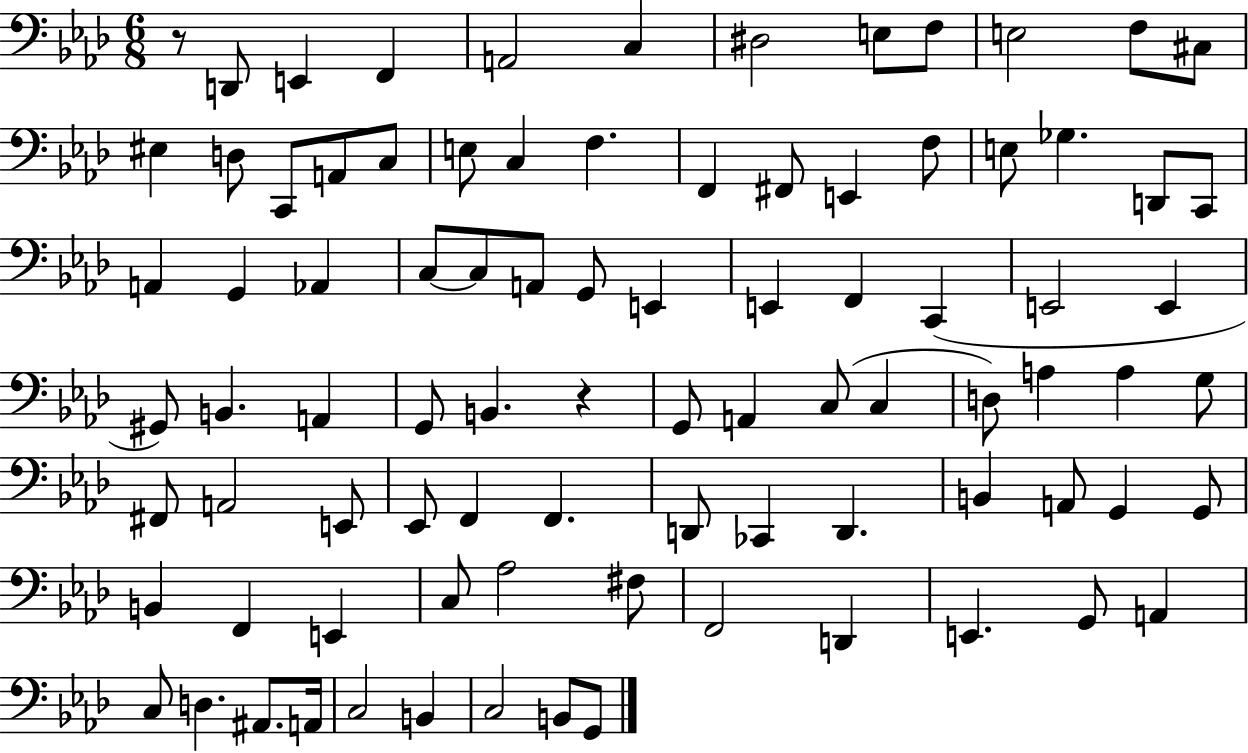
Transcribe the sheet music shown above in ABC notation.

X:1
T:
M:6/8
L:1/8
K:Ab clef=bass
z =D,, =E,,2 F,,2 | =A,,4 C,2 | ^D,4 =E, F, | =E,4 F, ^C, |
^E,2 =D, C,, =A,, C, | =E, C,2 F,3 | F,,2 ^F,, =E,,2 =F, | =E, _G,3 =D,, C,, |
=A,,2 G,,2 _A,,2 | C,- C, =A,, G,, =E,,2 | =E,,2 F,,2 (C,,2 | =E,,4 =E,,2 |
^G,,) =B,,3 =A,,2 | G,, =B,,3 z2 | G,, =A,,2 (C, C,2 | =D,) =A,2 =A,2 G, |
^F,, =A,,4 =E,, | E,, F,,2 F,,3 | =D,, _C,,2 =D,,3 | =B,,2 =A,, G,,2 G,, |
=B,,2 F,,2 =E,,2 | C, A,4 ^F, | F,,4 =D,,2 | =E,,3 G,, =A,,2 |
C, =D,3 ^A,,3/2 =A,,/2 | C,4 =B,,2 | C,4 =B,, G,, |]